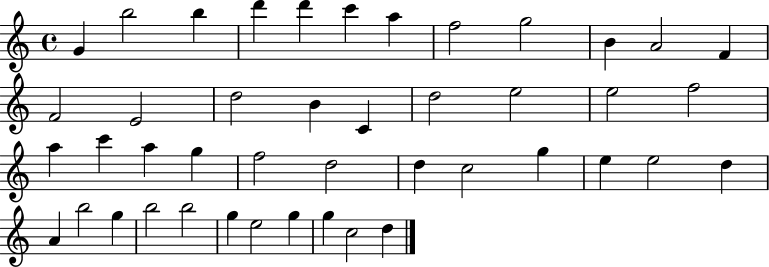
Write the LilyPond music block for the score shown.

{
  \clef treble
  \time 4/4
  \defaultTimeSignature
  \key c \major
  g'4 b''2 b''4 | d'''4 d'''4 c'''4 a''4 | f''2 g''2 | b'4 a'2 f'4 | \break f'2 e'2 | d''2 b'4 c'4 | d''2 e''2 | e''2 f''2 | \break a''4 c'''4 a''4 g''4 | f''2 d''2 | d''4 c''2 g''4 | e''4 e''2 d''4 | \break a'4 b''2 g''4 | b''2 b''2 | g''4 e''2 g''4 | g''4 c''2 d''4 | \break \bar "|."
}